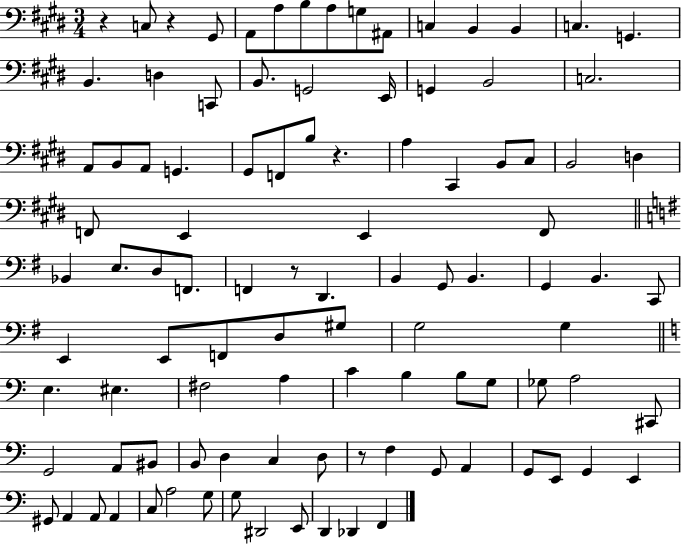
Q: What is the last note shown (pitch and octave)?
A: F2